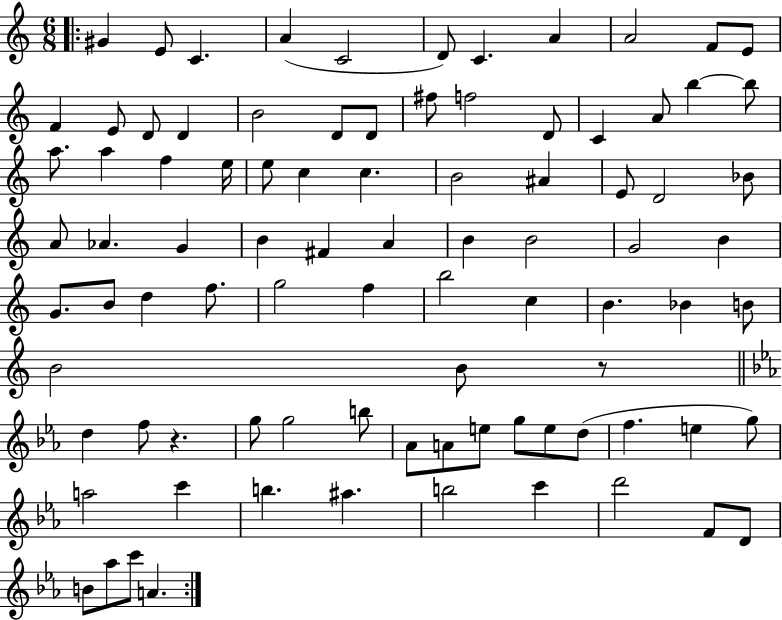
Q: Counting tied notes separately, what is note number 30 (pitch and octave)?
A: E5